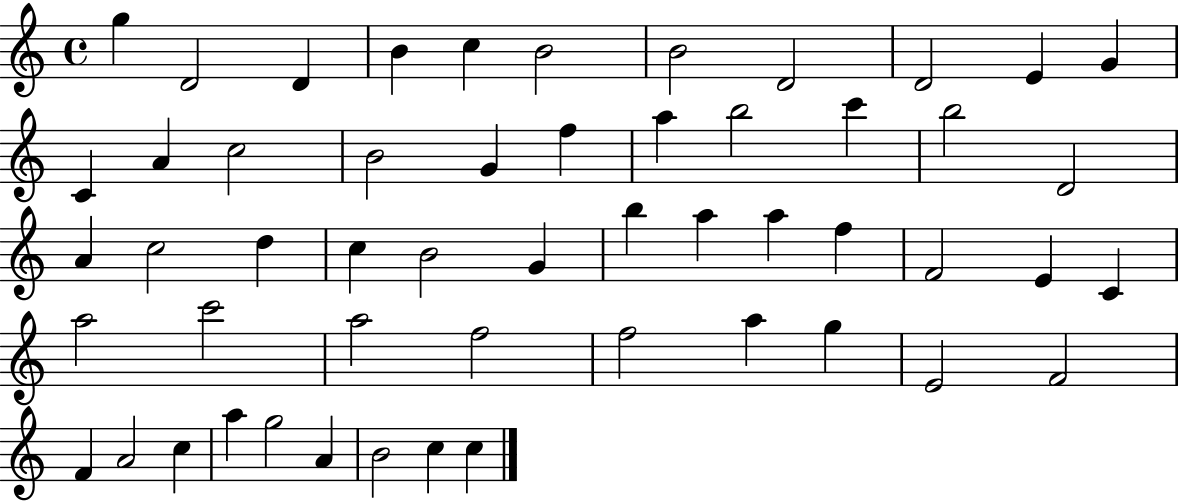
G5/q D4/h D4/q B4/q C5/q B4/h B4/h D4/h D4/h E4/q G4/q C4/q A4/q C5/h B4/h G4/q F5/q A5/q B5/h C6/q B5/h D4/h A4/q C5/h D5/q C5/q B4/h G4/q B5/q A5/q A5/q F5/q F4/h E4/q C4/q A5/h C6/h A5/h F5/h F5/h A5/q G5/q E4/h F4/h F4/q A4/h C5/q A5/q G5/h A4/q B4/h C5/q C5/q